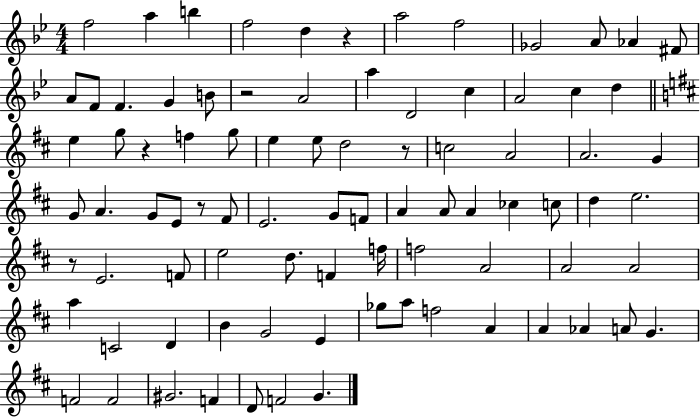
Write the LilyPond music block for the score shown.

{
  \clef treble
  \numericTimeSignature
  \time 4/4
  \key bes \major
  f''2 a''4 b''4 | f''2 d''4 r4 | a''2 f''2 | ges'2 a'8 aes'4 fis'8 | \break a'8 f'8 f'4. g'4 b'8 | r2 a'2 | a''4 d'2 c''4 | a'2 c''4 d''4 | \break \bar "||" \break \key b \minor e''4 g''8 r4 f''4 g''8 | e''4 e''8 d''2 r8 | c''2 a'2 | a'2. g'4 | \break g'8 a'4. g'8 e'8 r8 fis'8 | e'2. g'8 f'8 | a'4 a'8 a'4 ces''4 c''8 | d''4 e''2. | \break r8 e'2. f'8 | e''2 d''8. f'4 f''16 | f''2 a'2 | a'2 a'2 | \break a''4 c'2 d'4 | b'4 g'2 e'4 | ges''8 a''8 f''2 a'4 | a'4 aes'4 a'8 g'4. | \break f'2 f'2 | gis'2. f'4 | d'8 f'2 g'4. | \bar "|."
}